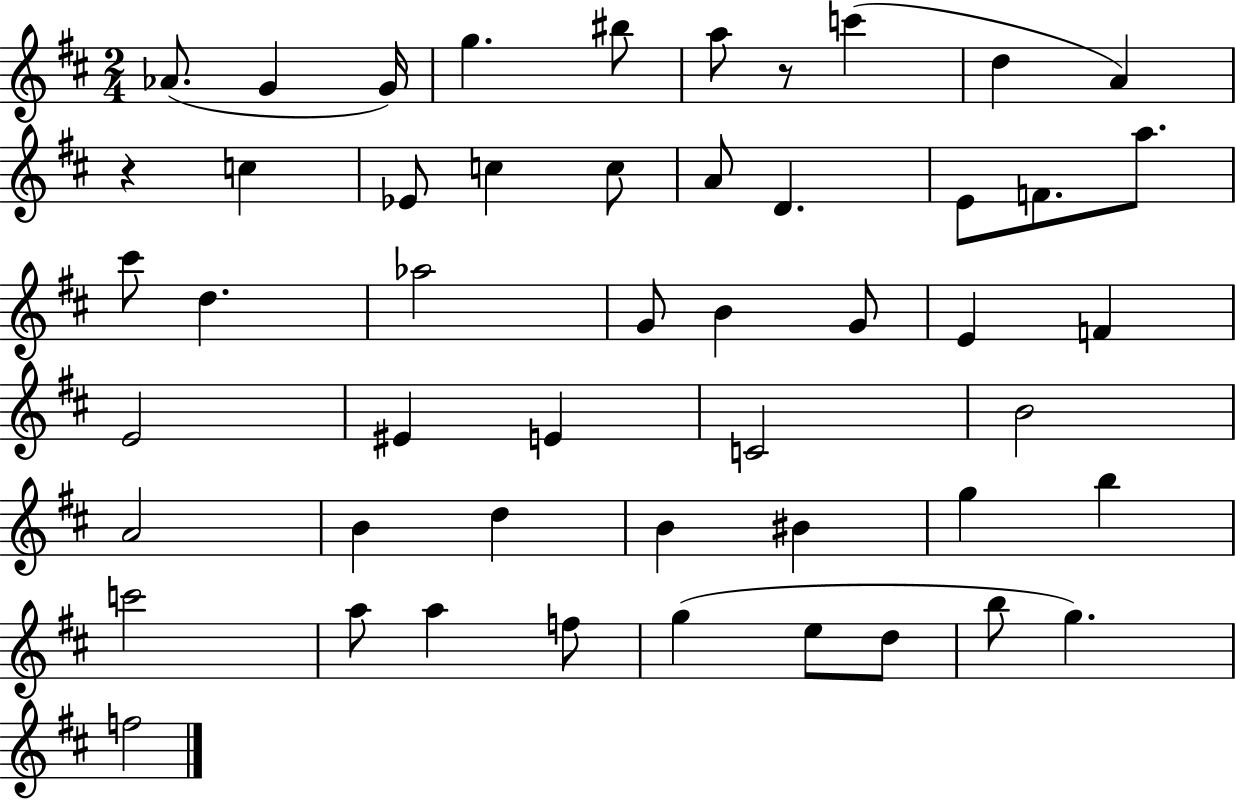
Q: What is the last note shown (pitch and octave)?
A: F5